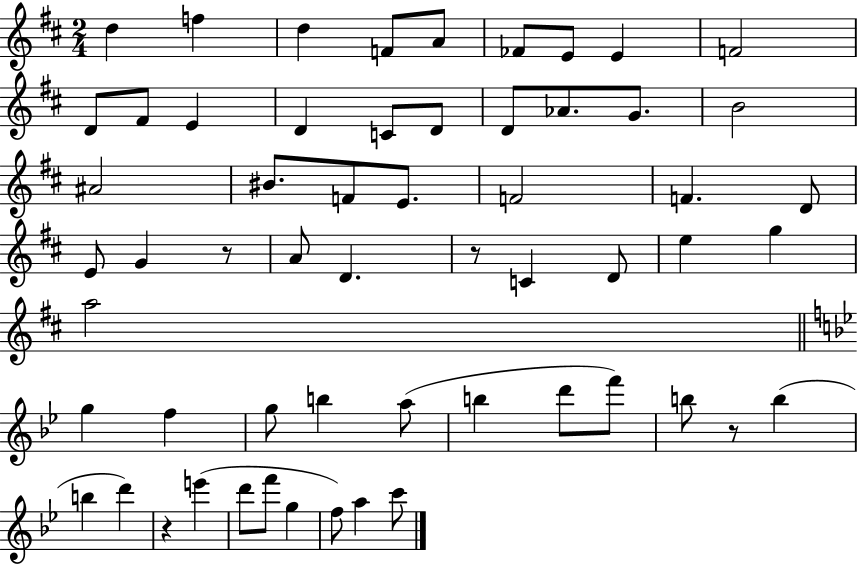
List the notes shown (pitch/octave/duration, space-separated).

D5/q F5/q D5/q F4/e A4/e Fb4/e E4/e E4/q F4/h D4/e F#4/e E4/q D4/q C4/e D4/e D4/e Ab4/e. G4/e. B4/h A#4/h B#4/e. F4/e E4/e. F4/h F4/q. D4/e E4/e G4/q R/e A4/e D4/q. R/e C4/q D4/e E5/q G5/q A5/h G5/q F5/q G5/e B5/q A5/e B5/q D6/e F6/e B5/e R/e B5/q B5/q D6/q R/q E6/q D6/e F6/e G5/q F5/e A5/q C6/e